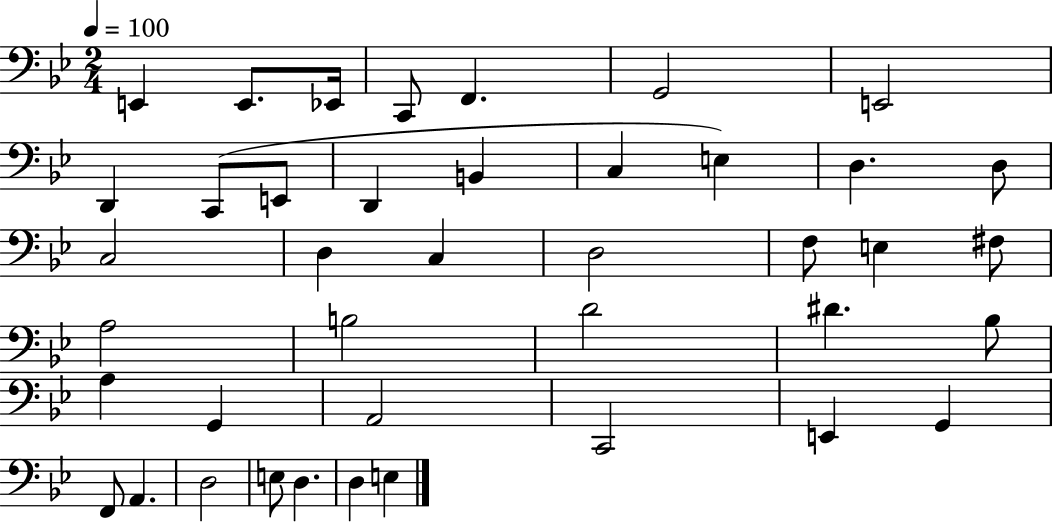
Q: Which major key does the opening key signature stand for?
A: Bb major